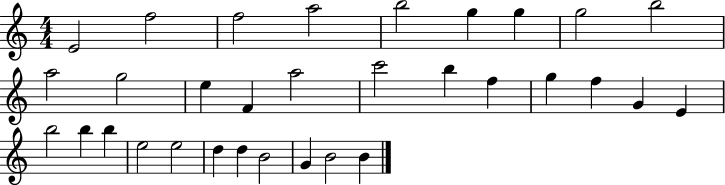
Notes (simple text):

E4/h F5/h F5/h A5/h B5/h G5/q G5/q G5/h B5/h A5/h G5/h E5/q F4/q A5/h C6/h B5/q F5/q G5/q F5/q G4/q E4/q B5/h B5/q B5/q E5/h E5/h D5/q D5/q B4/h G4/q B4/h B4/q